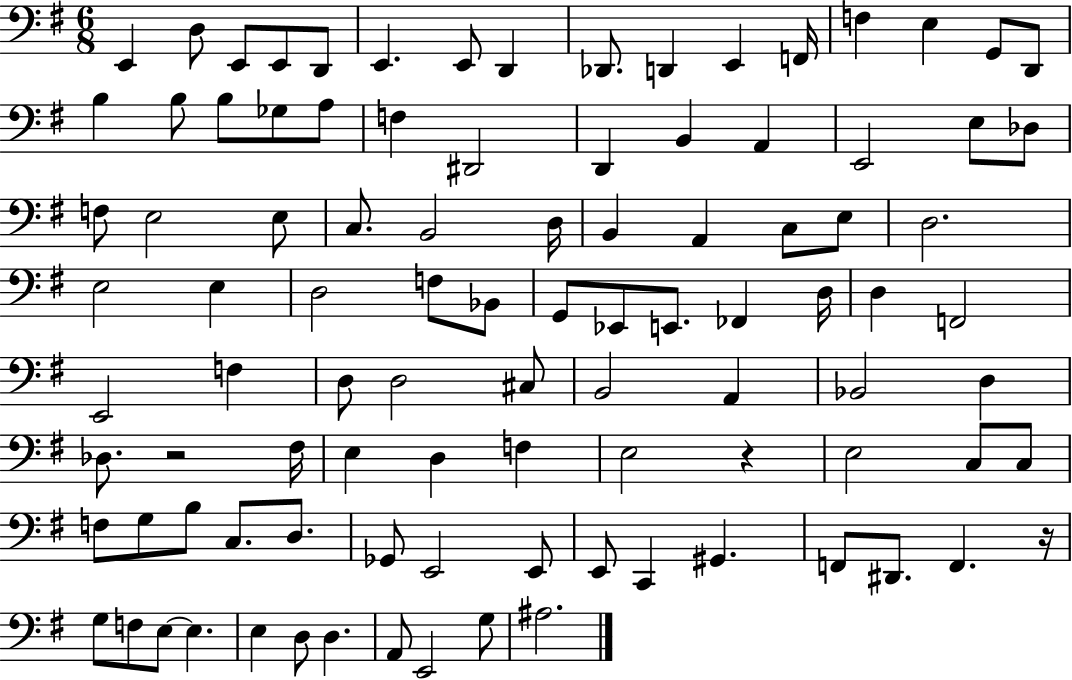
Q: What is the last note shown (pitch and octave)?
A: A#3